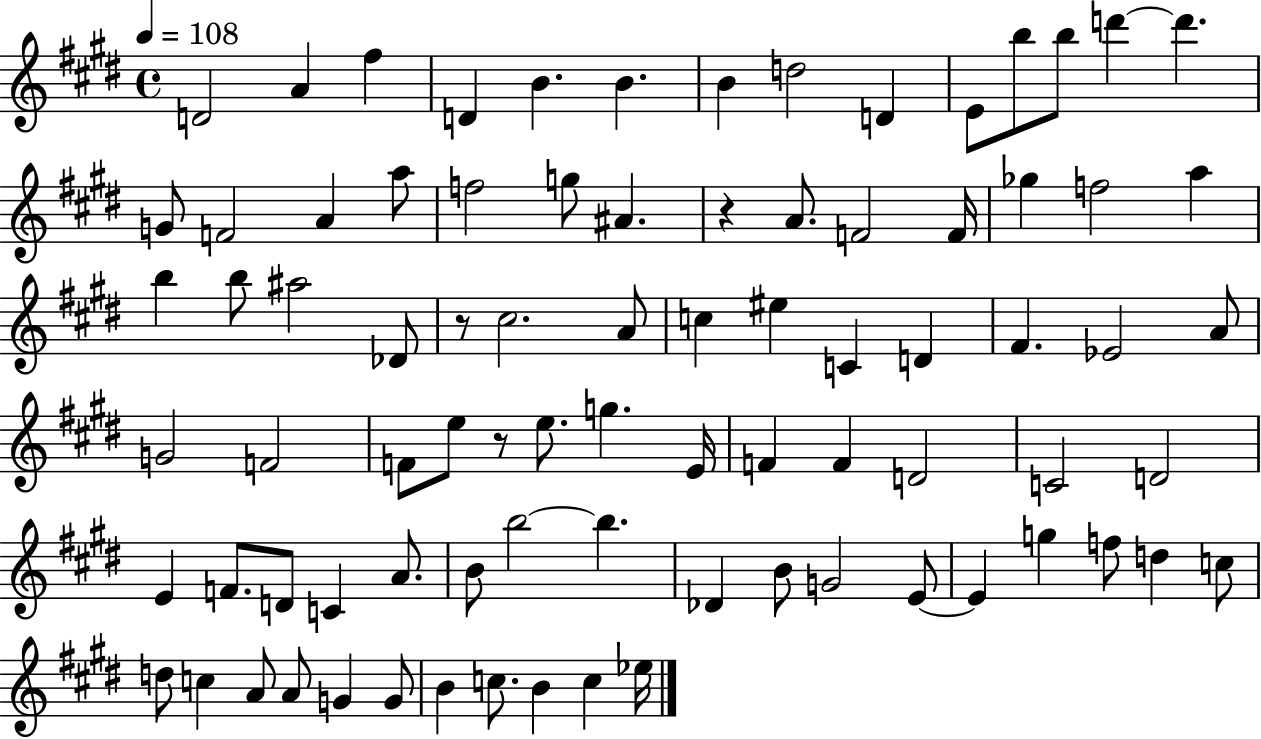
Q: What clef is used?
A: treble